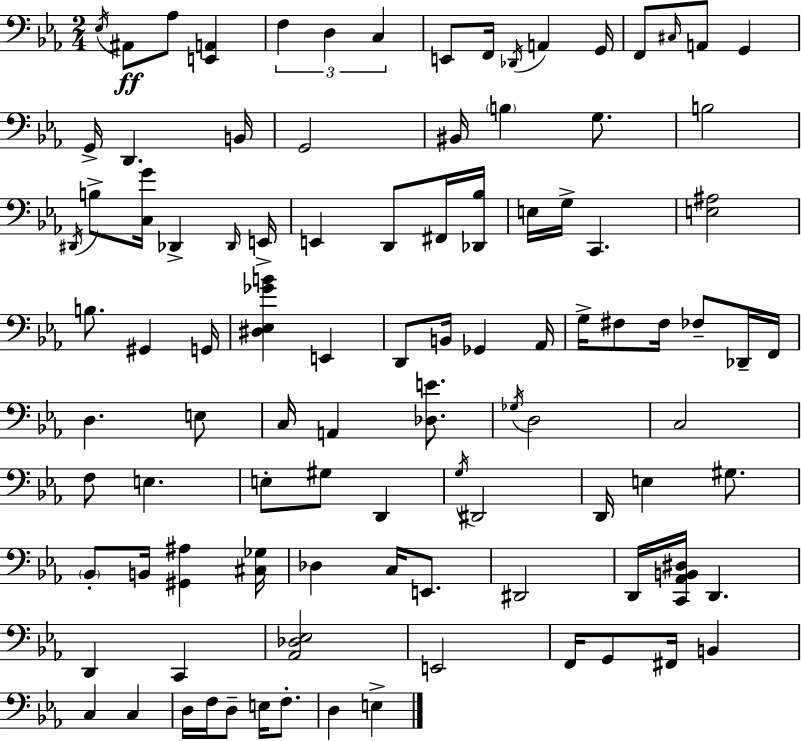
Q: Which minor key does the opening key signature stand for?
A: C minor